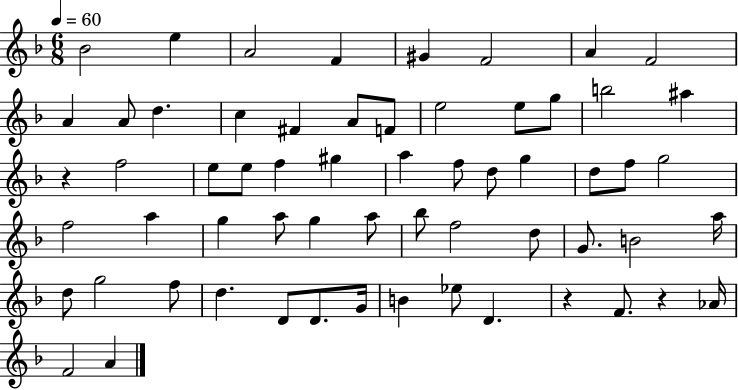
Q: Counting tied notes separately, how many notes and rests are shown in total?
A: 61